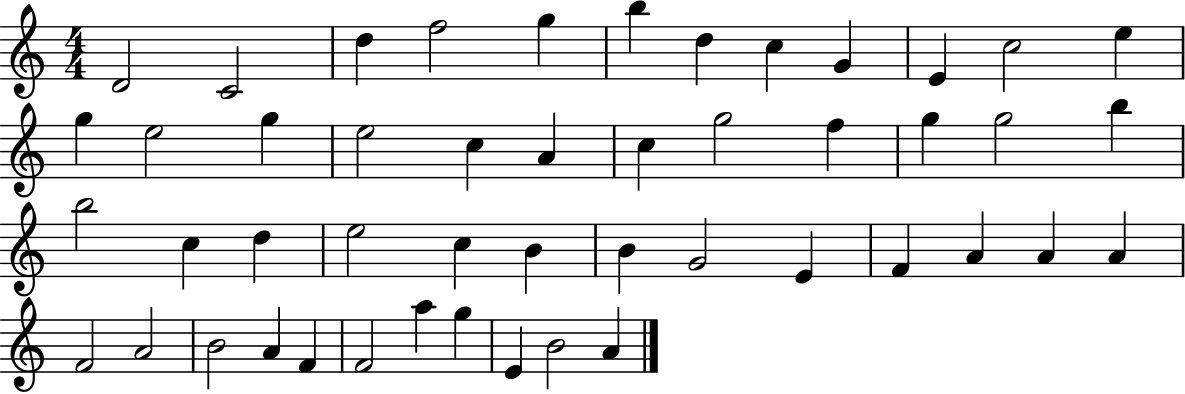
{
  \clef treble
  \numericTimeSignature
  \time 4/4
  \key c \major
  d'2 c'2 | d''4 f''2 g''4 | b''4 d''4 c''4 g'4 | e'4 c''2 e''4 | \break g''4 e''2 g''4 | e''2 c''4 a'4 | c''4 g''2 f''4 | g''4 g''2 b''4 | \break b''2 c''4 d''4 | e''2 c''4 b'4 | b'4 g'2 e'4 | f'4 a'4 a'4 a'4 | \break f'2 a'2 | b'2 a'4 f'4 | f'2 a''4 g''4 | e'4 b'2 a'4 | \break \bar "|."
}